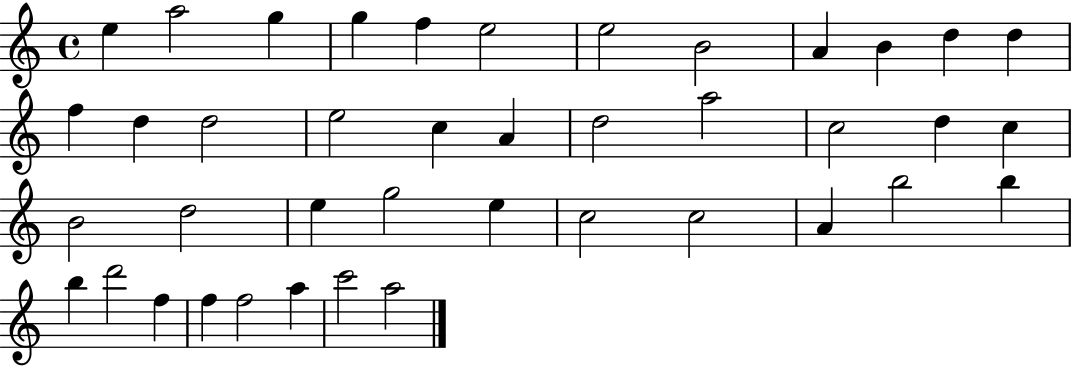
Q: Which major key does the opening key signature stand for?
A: C major